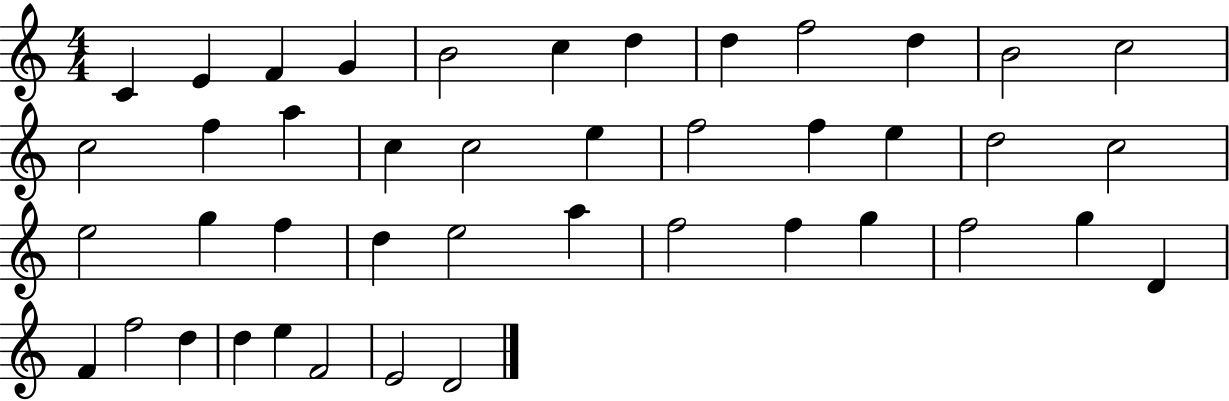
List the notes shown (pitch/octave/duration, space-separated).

C4/q E4/q F4/q G4/q B4/h C5/q D5/q D5/q F5/h D5/q B4/h C5/h C5/h F5/q A5/q C5/q C5/h E5/q F5/h F5/q E5/q D5/h C5/h E5/h G5/q F5/q D5/q E5/h A5/q F5/h F5/q G5/q F5/h G5/q D4/q F4/q F5/h D5/q D5/q E5/q F4/h E4/h D4/h